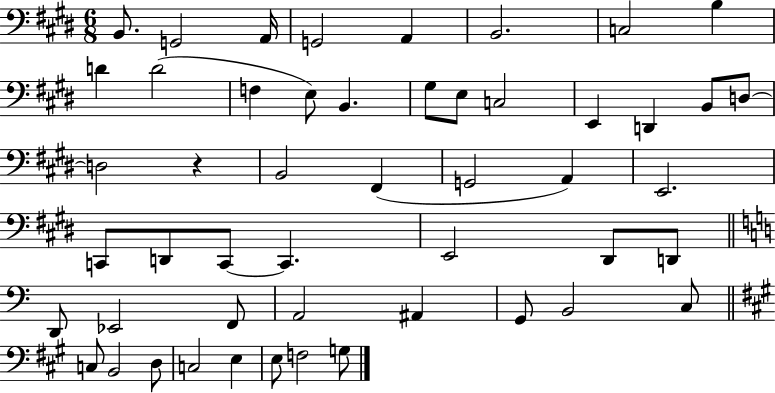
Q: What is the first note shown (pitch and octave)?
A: B2